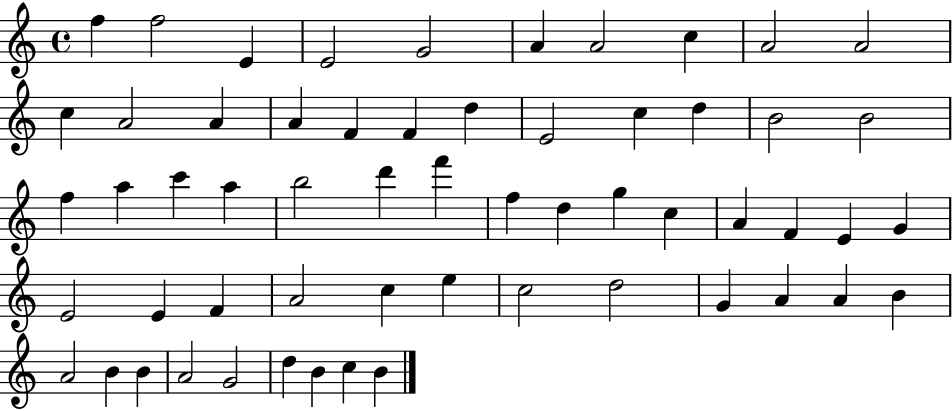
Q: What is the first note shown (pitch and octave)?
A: F5